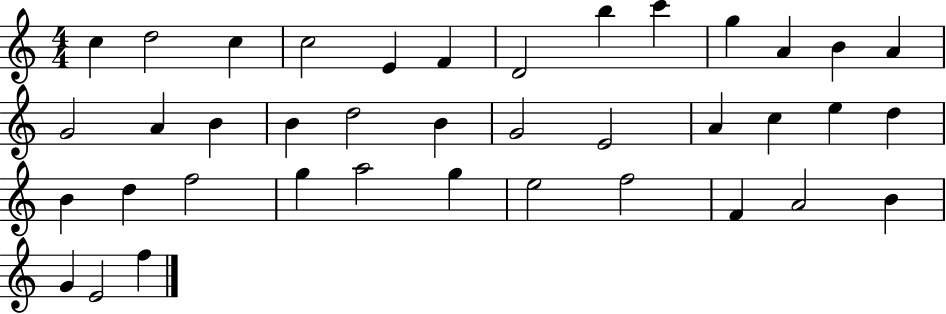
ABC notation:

X:1
T:
M:4/4
L:1/8
K:C
c2 d4 c2 | c4 E2 F2 | D4 b2 c'2 | g2 A2 B2 A2 |
G4 A2 B2 | B2 d4 B2 | G4 E4 | A2 c2 e2 d2 |
B2 d2 f4 | g2 a4 g2 | e4 f4 | F2 A4 B2 |
G2 E4 f2 |]